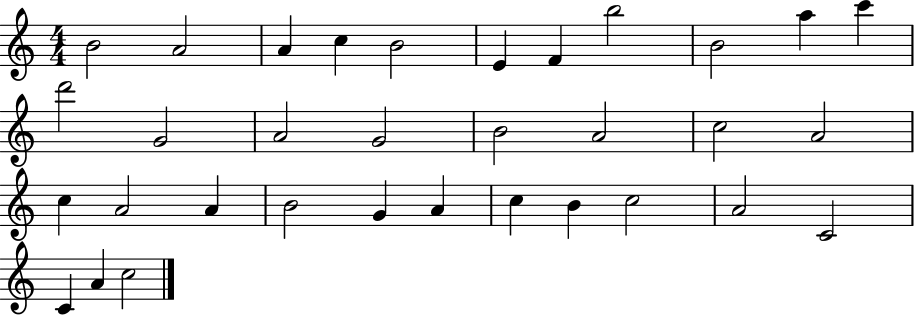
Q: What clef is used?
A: treble